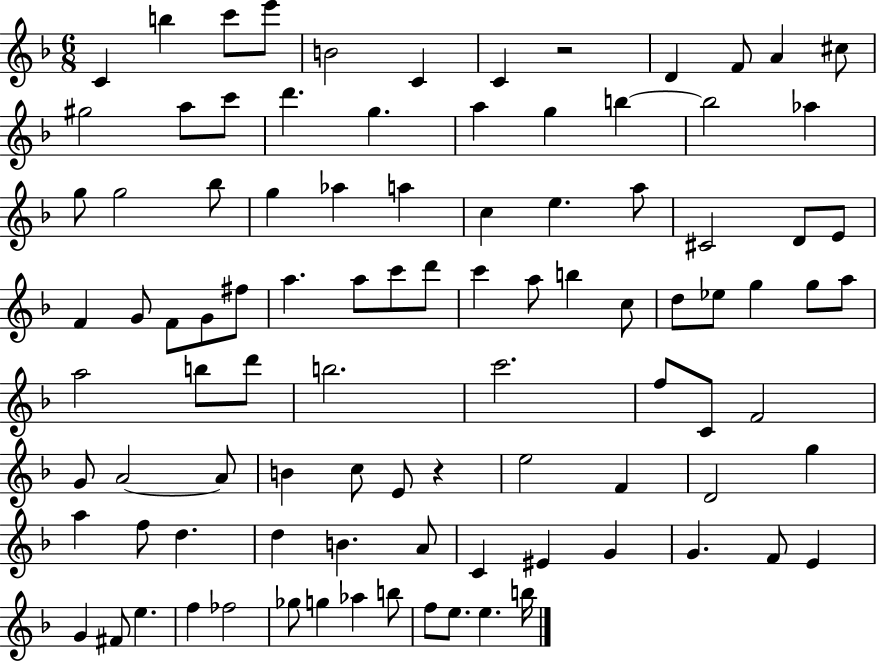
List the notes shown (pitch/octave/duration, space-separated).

C4/q B5/q C6/e E6/e B4/h C4/q C4/q R/h D4/q F4/e A4/q C#5/e G#5/h A5/e C6/e D6/q. G5/q. A5/q G5/q B5/q B5/h Ab5/q G5/e G5/h Bb5/e G5/q Ab5/q A5/q C5/q E5/q. A5/e C#4/h D4/e E4/e F4/q G4/e F4/e G4/e F#5/e A5/q. A5/e C6/e D6/e C6/q A5/e B5/q C5/e D5/e Eb5/e G5/q G5/e A5/e A5/h B5/e D6/e B5/h. C6/h. F5/e C4/e F4/h G4/e A4/h A4/e B4/q C5/e E4/e R/q E5/h F4/q D4/h G5/q A5/q F5/e D5/q. D5/q B4/q. A4/e C4/q E#4/q G4/q G4/q. F4/e E4/q G4/q F#4/e E5/q. F5/q Fb5/h Gb5/e G5/q Ab5/q B5/e F5/e E5/e. E5/q. B5/s